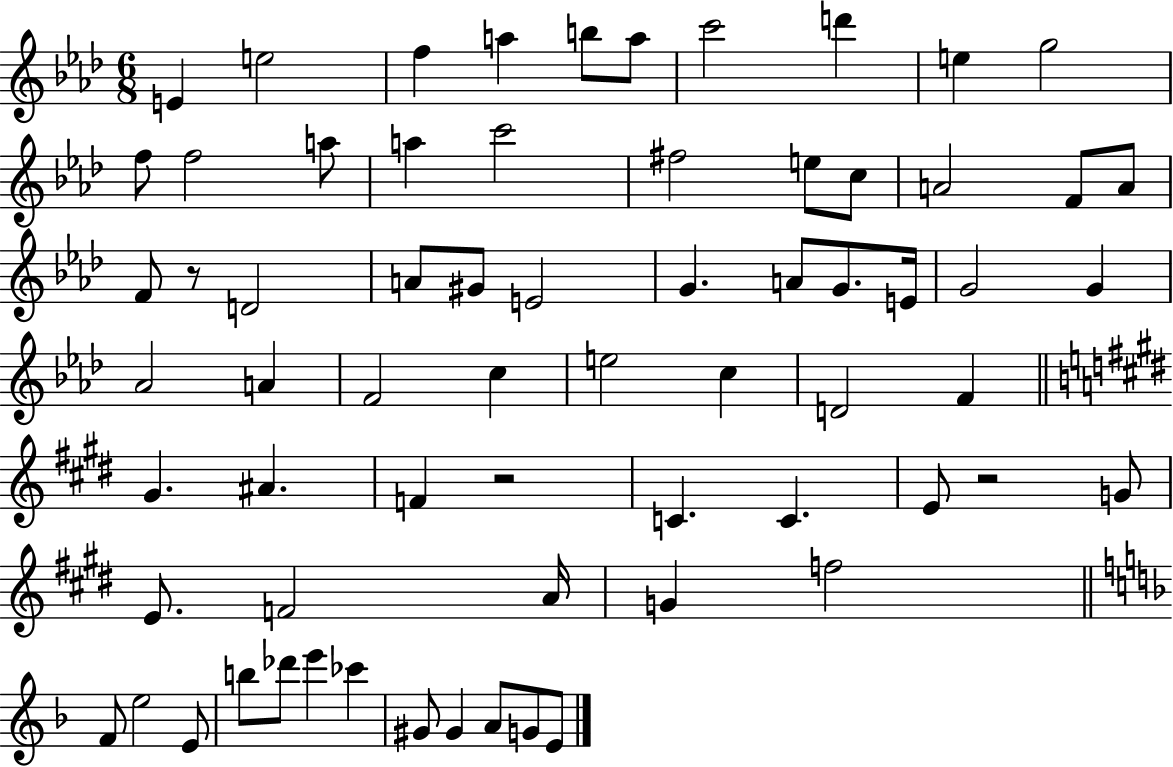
E4/q E5/h F5/q A5/q B5/e A5/e C6/h D6/q E5/q G5/h F5/e F5/h A5/e A5/q C6/h F#5/h E5/e C5/e A4/h F4/e A4/e F4/e R/e D4/h A4/e G#4/e E4/h G4/q. A4/e G4/e. E4/s G4/h G4/q Ab4/h A4/q F4/h C5/q E5/h C5/q D4/h F4/q G#4/q. A#4/q. F4/q R/h C4/q. C4/q. E4/e R/h G4/e E4/e. F4/h A4/s G4/q F5/h F4/e E5/h E4/e B5/e Db6/e E6/q Cb6/q G#4/e G#4/q A4/e G4/e E4/e